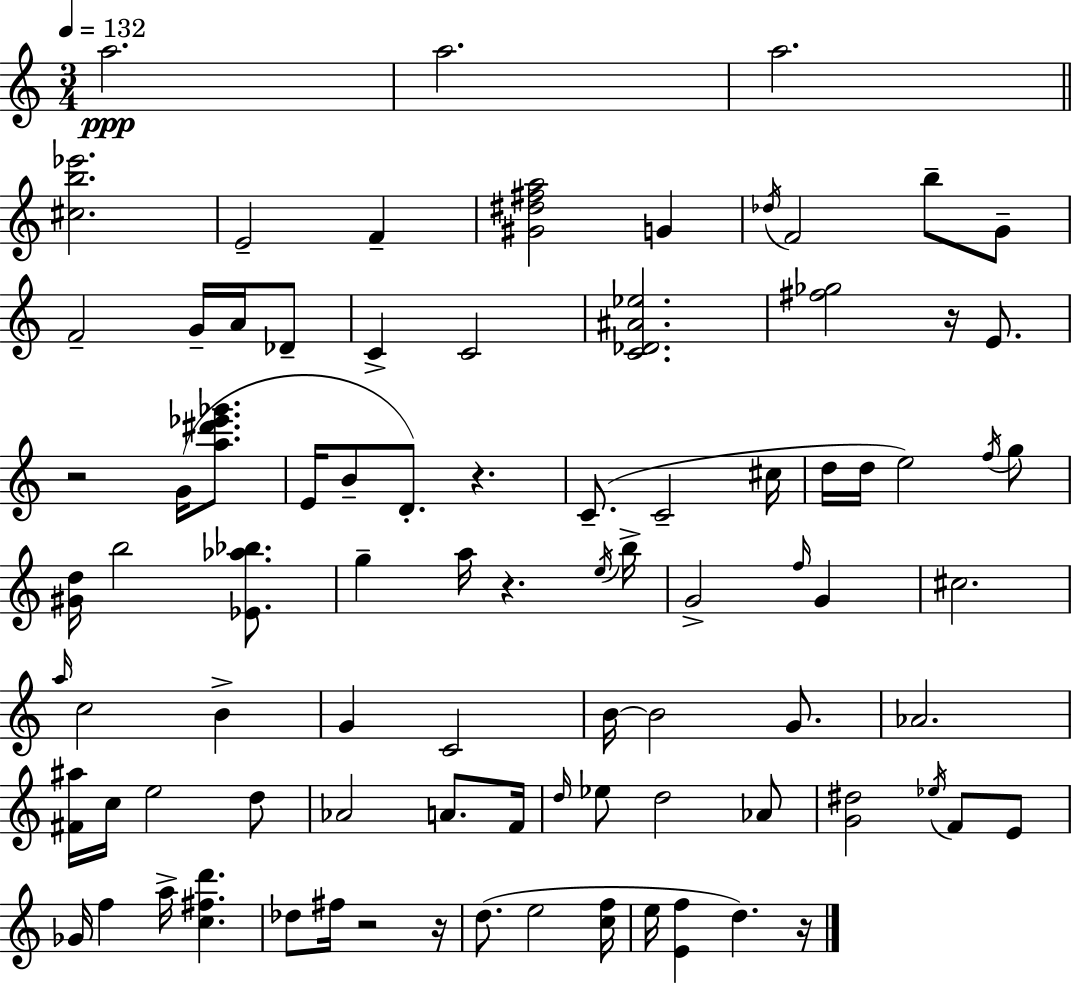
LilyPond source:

{
  \clef treble
  \numericTimeSignature
  \time 3/4
  \key a \minor
  \tempo 4 = 132
  a''2.\ppp | a''2. | a''2. | \bar "||" \break \key a \minor <cis'' b'' ees'''>2. | e'2-- f'4-- | <gis' dis'' fis'' a''>2 g'4 | \acciaccatura { des''16 } f'2 b''8-- g'8-- | \break f'2-- g'16-- a'16 des'8-- | c'4-> c'2 | <c' des' ais' ees''>2. | <fis'' ges''>2 r16 e'8. | \break r2 g'16( <a'' dis''' ees''' ges'''>8. | e'16 b'8-- d'8.-.) r4. | c'8.--( c'2-- cis''16 | d''16 d''16 e''2) \acciaccatura { f''16 } g''8 | \break <gis' d''>16 b''2 <ees' aes'' bes''>8. | g''4-- a''16 r4. \acciaccatura { e''16 } b''16-> | g'2-> \grace { f''16 } g'4 | cis''2. | \break \grace { a''16 } c''2 b'4-> | g'4 c'2 | b'16~ b'2 g'8. | aes'2. | \break <fis' ais''>16 c''16 e''2 d''8 | aes'2 a'8. f'16 | \grace { d''16 } ees''8 d''2 aes'8 | <g' dis''>2 \acciaccatura { ees''16 } f'8 e'8 | \break ges'16 f''4 a''16-> <c'' fis'' d'''>4. | des''8 fis''16 r2 r16 | d''8.( e''2 <c'' f''>16 | e''16 <e' f''>4 d''4.) r16 | \break \bar "|."
}